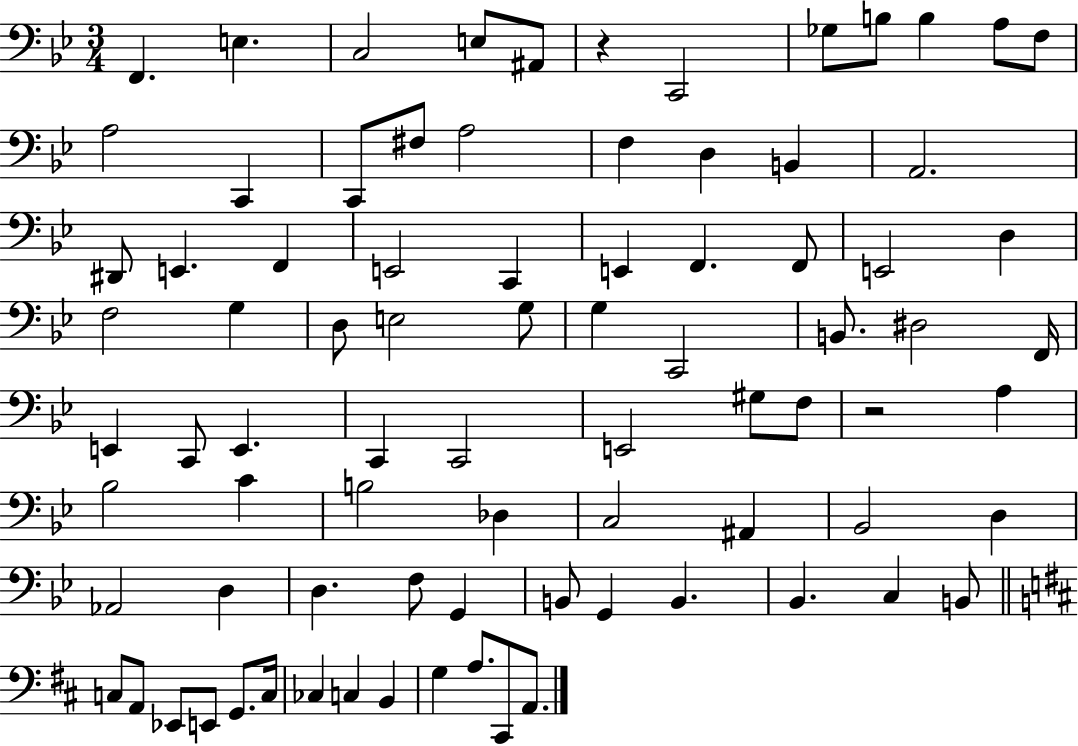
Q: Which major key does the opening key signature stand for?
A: Bb major